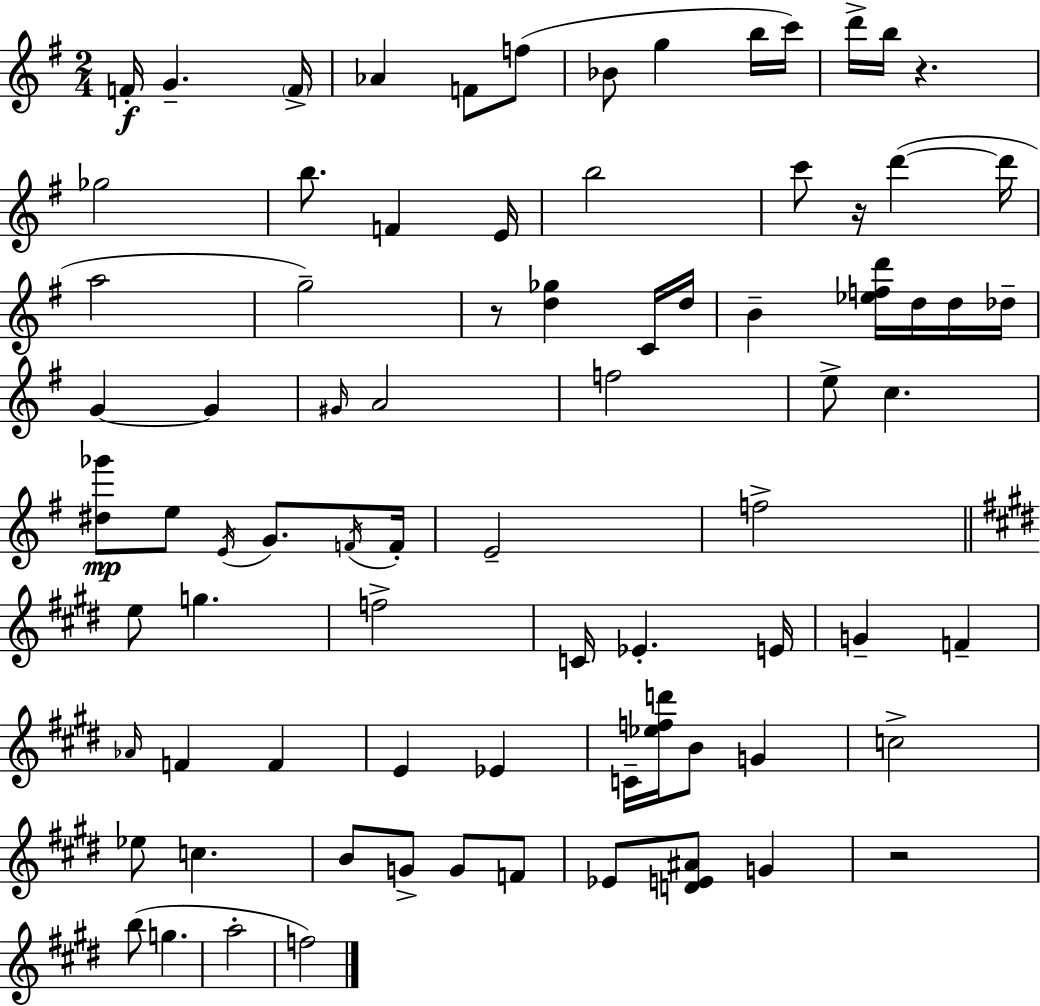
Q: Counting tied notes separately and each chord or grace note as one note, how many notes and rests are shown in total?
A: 80